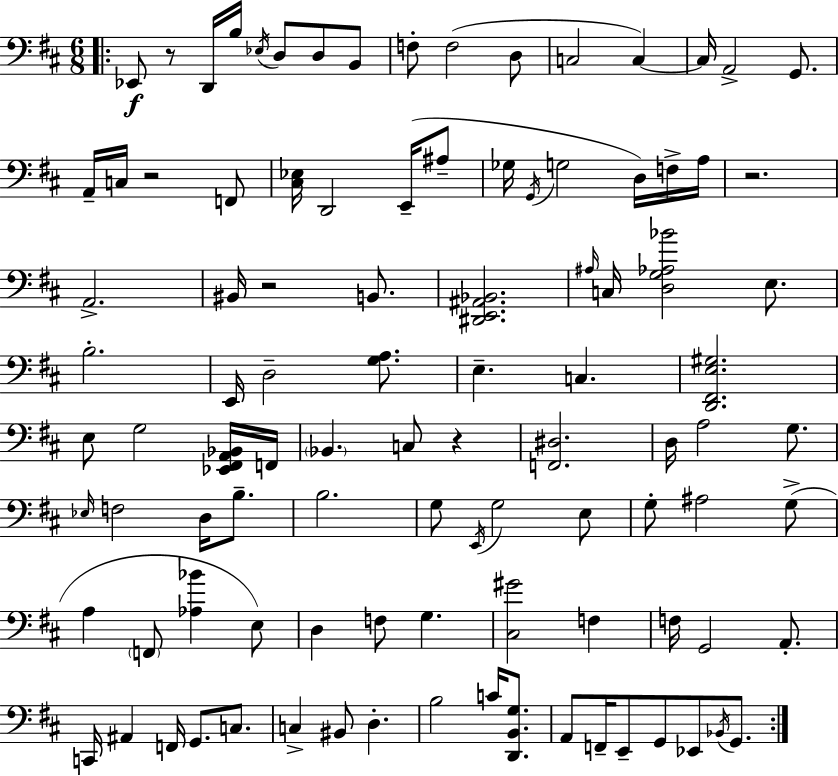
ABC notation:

X:1
T:
M:6/8
L:1/8
K:D clef=bass
|: !f!_E,, z D,,/2 B,/2 {/_E,/2} D, D, B,, | .=F, (=F,4 D, | =C,4 =C,2-) | =C,/2 !accent!A,,4 G,,3/2 |
!tenuto!A,,/2 =C,/2 z4 =F,, | [C,_E,]/2 D,,4 (!tenuto!=E,,/2 !tenuto!^A, | _G,/2 {/=G,,/2} =G,4 D,/2) !accent!=F,/2 A,/2 | z6 |
!accent!A,,6 | ^B,,/2 z4 =B,,3/2 | [^D,,E,,^A,,_B,,]6 | {^A,/2} =C,/2 [D,G,_A,_B]4 E,3/2 |
.B,6 | E,,/2 !tenuto!D,4 [G,A,]3/2 | !tenuto!E,3 =C,3 | [D,,F,,E,^G,]6 |
E, G,4 [_E,,F,,A,,_B,,]/2 =F,,/2 | _B,,3 =C, z2 | [=F,,^D,]6 | D,/2 A,4 G,3/2 |
{_E,/2} =F,4 D,/2 !tenuto!B,3/2 | B,6 | G, {/E,,/2} G,4 E, | .G, ^A,4 (!accent!G, |
A,2 =F,, [_A,_B]2 E,) | D,2 =F, G,3 | [C,^G]4 =F,2 | =F,/2 G,,4 .A,,3/2 |
=C,,/2 ^A,,2 =F,,/2 G,,3/2 =C,3/2 | !accent!=C,2 ^B,, .D,3 | B,4 =C/2 [D,,B,,G,]3/2 | A,, !tenuto!=F,,/2 !tenuto!E,, G,, _E,, {/_B,,/2} G,,3/2 :|